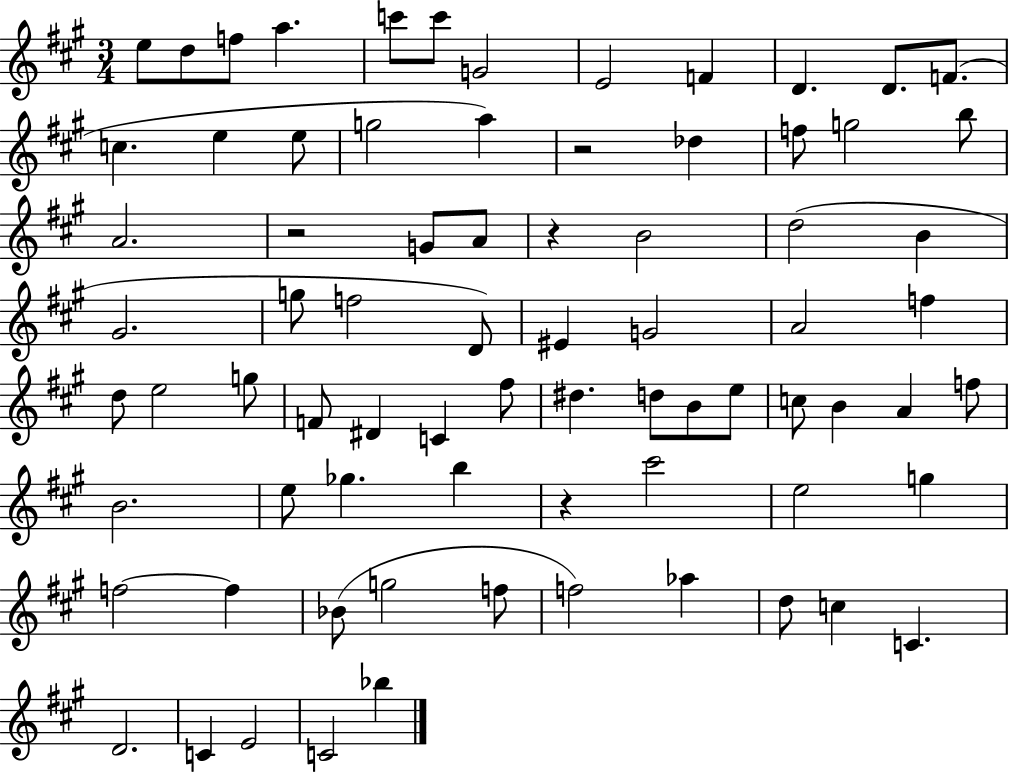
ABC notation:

X:1
T:
M:3/4
L:1/8
K:A
e d =f a3 | =c' =c' =G4 | E4 =F2 | D3 D3/2 (=F3/2 |
=c3 e2 e | =g4 a2) | z4 _d2 | =f =g4 b |
A6 | z4 =G A | z2 B4 | (d4 B2 |
G6 | =g =f4 D) | ^E2 =G4 | A4 =f2 |
d e4 =g | =F ^D2 =C2 ^f | ^d3 =d B e | =c B2 A2 =f |
B6 | e _g3 b2 | z2 c'4 | e4 =g2 |
=f4- =f2 | (_B =g4 =f | =f4) _a2 | d =c2 =C3 |
D6 | =C2 E4 | =C4 _b2 |]